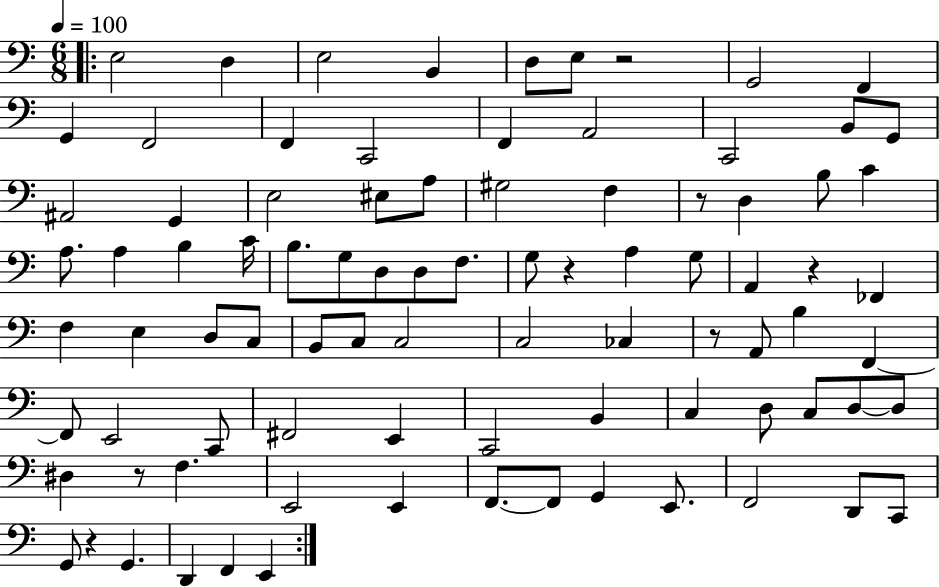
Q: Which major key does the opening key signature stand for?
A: C major